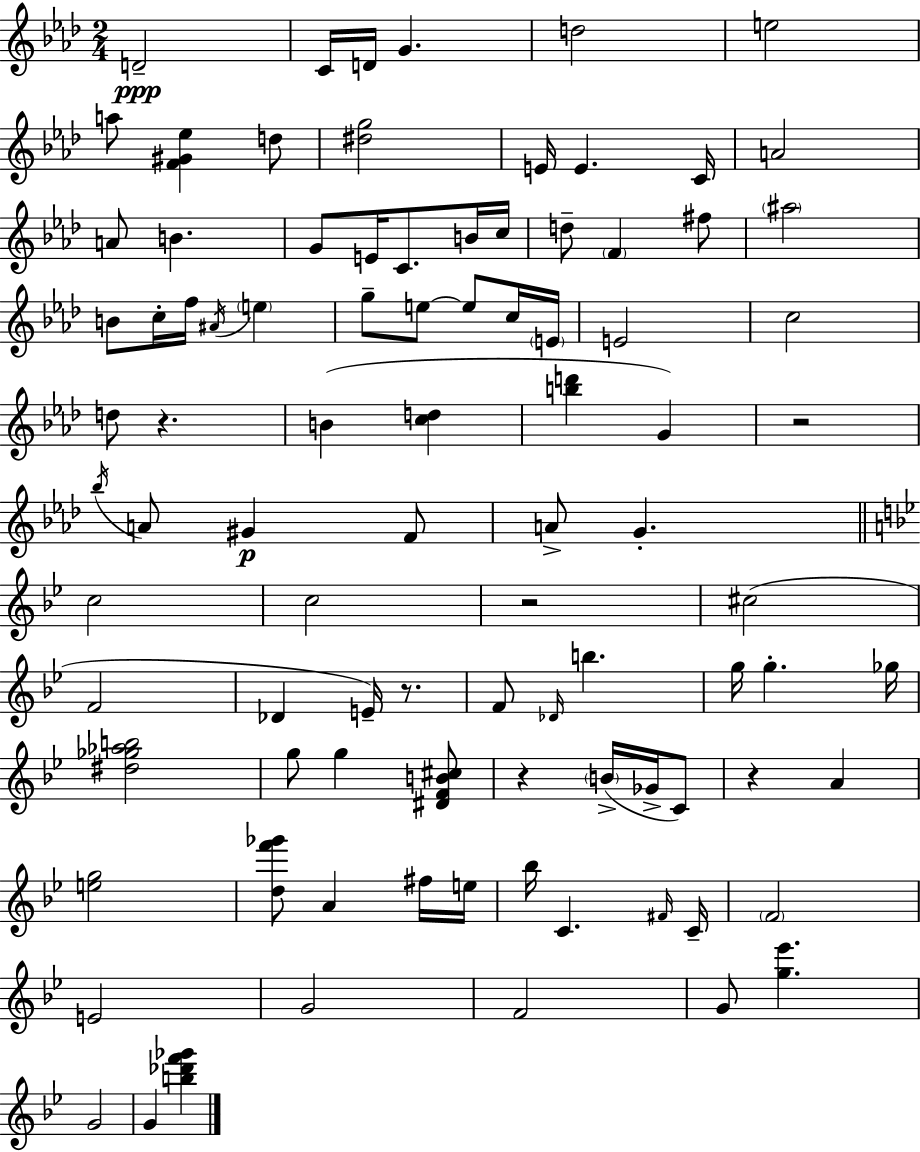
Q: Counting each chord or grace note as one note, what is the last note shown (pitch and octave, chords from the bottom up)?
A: [B5,Db6,F6,Gb6]